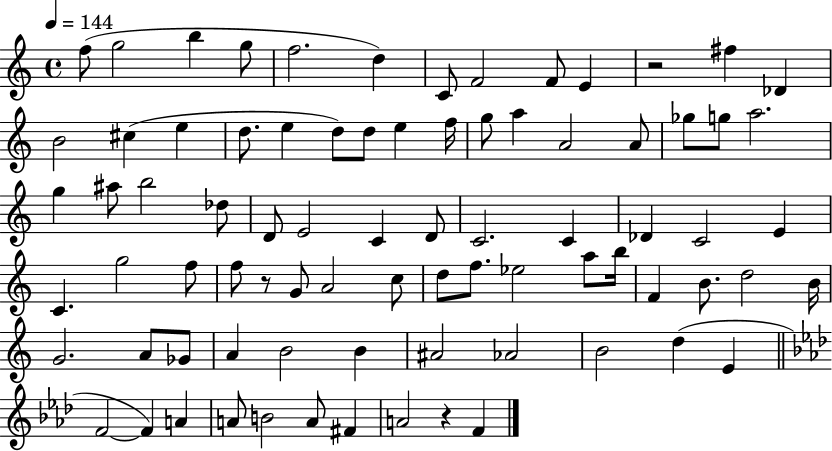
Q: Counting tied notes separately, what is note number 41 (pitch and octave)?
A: E4